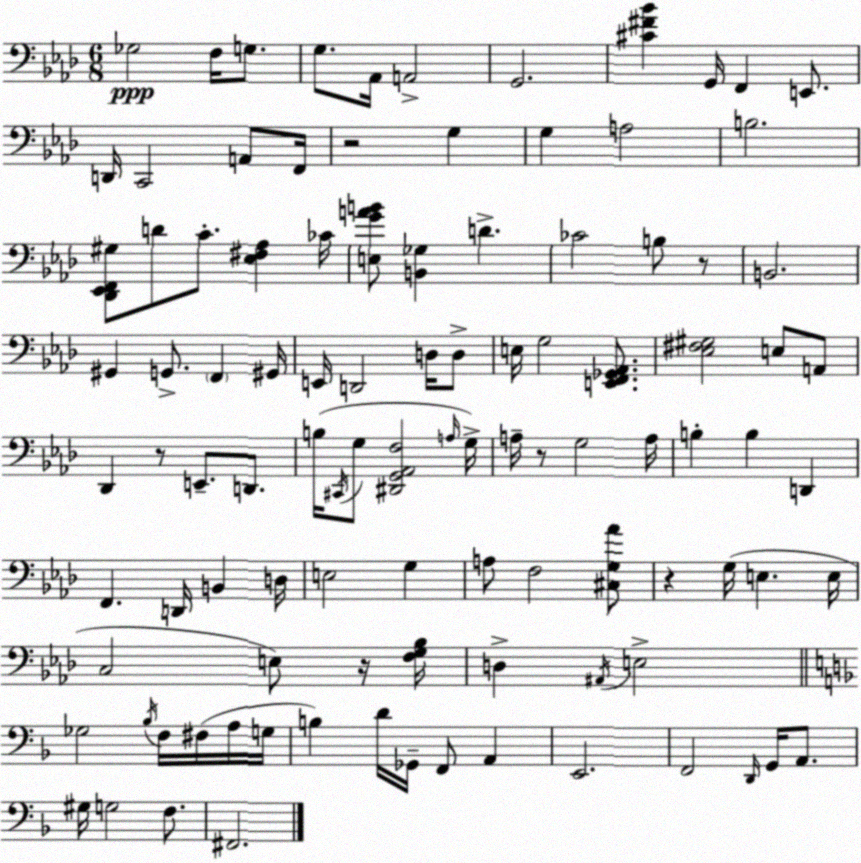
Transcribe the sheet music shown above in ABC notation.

X:1
T:
M:6/8
L:1/8
K:Ab clef=bass
!ppp!_G,4 F,/2 =G,3/2 | G,3/2 A,,/2 !accent!=A,,4 | G,,6 | [^C^FB]2 G,,/2 =F,,2 =E,,3/2 |
=D,,/2 C,,4 =A,, F,,/2 | z4 G,2 | G,2 =A,4 | =B,6 |
[D,,E,,F,,^G,] =D .C3/2 [E,^F,A,]2 _C/2 | [=E,G=A=B] [=B,,_G,]2 !accent!=D3 | _C4 =B, z | =B,,6 |
^G,,2 !accent!=G,,3/2 F,,2 ^G,,/2 | =E,,/2 =D,,4 =D,/2 !accent!=D, | =E,/2 G,4 [=E,,F,,_G,,A,,]3/2 | [E,^F,^G,]4 =E, =A,, |
D,,2 z !tenuto!=E,,3/2 =D,,3/2 | (=B,/2 {/^C,,/2} G, [^D,,G,,A,,F,]4 {=A,/2} !accent!G,/2) | !tenuto!=A,/2 z G,4 =A,/2 | .=B,2 =B,2 =D,,2 |
F,,3 =D,,/2 =B,,2 =D,/2 | =E,4 G,2 | =A, F,4 [^C,G,_A] | z2 (G,/2 =E,3 =E,/2 |
C,4 =E,) z/2 [F,G,B,]/2 | !accent!=D,2 {/^A,,/2} !accent!=E,4 ||
K:Dm clef=bass
_G,4 {/B,/2} F,/2 (^F,/2 A,/2 =G,/2 | =B,2) D/2 !tenuto!_G,,/2 F,, A,,2 | E,,6 | F,,4 {D,,/2} G,,/2 A,,3/2 |
^G,/2 =G,4 F,3/2 | ^F,,6 |]